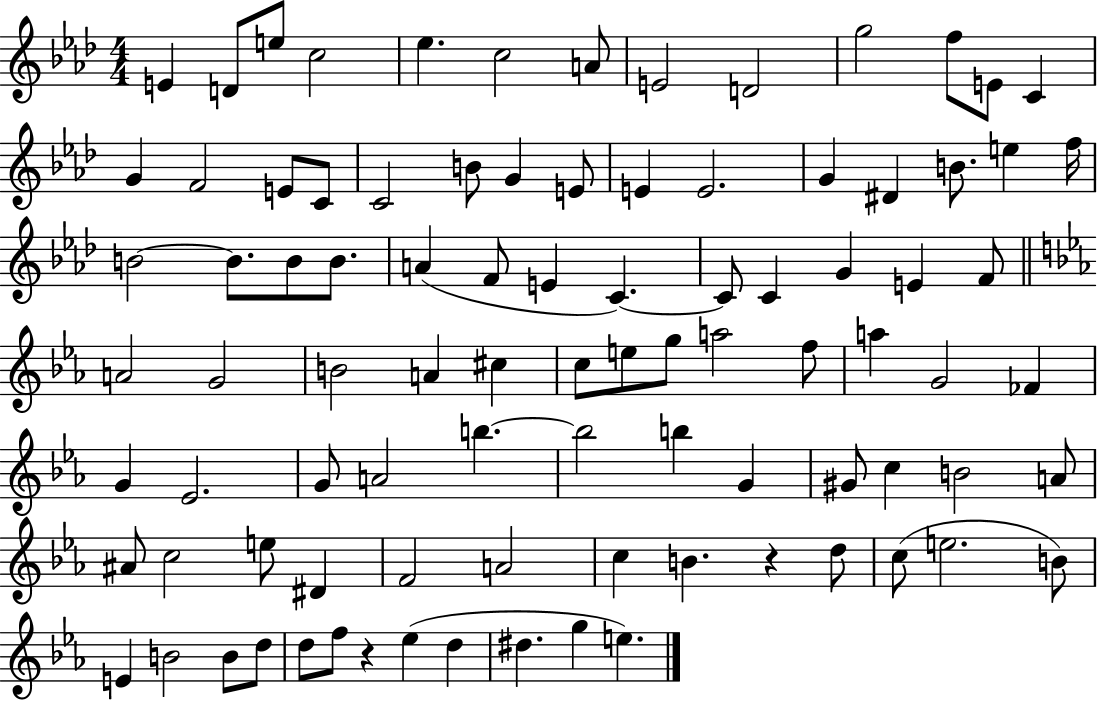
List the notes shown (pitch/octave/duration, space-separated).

E4/q D4/e E5/e C5/h Eb5/q. C5/h A4/e E4/h D4/h G5/h F5/e E4/e C4/q G4/q F4/h E4/e C4/e C4/h B4/e G4/q E4/e E4/q E4/h. G4/q D#4/q B4/e. E5/q F5/s B4/h B4/e. B4/e B4/e. A4/q F4/e E4/q C4/q. C4/e C4/q G4/q E4/q F4/e A4/h G4/h B4/h A4/q C#5/q C5/e E5/e G5/e A5/h F5/e A5/q G4/h Fb4/q G4/q Eb4/h. G4/e A4/h B5/q. B5/h B5/q G4/q G#4/e C5/q B4/h A4/e A#4/e C5/h E5/e D#4/q F4/h A4/h C5/q B4/q. R/q D5/e C5/e E5/h. B4/e E4/q B4/h B4/e D5/e D5/e F5/e R/q Eb5/q D5/q D#5/q. G5/q E5/q.